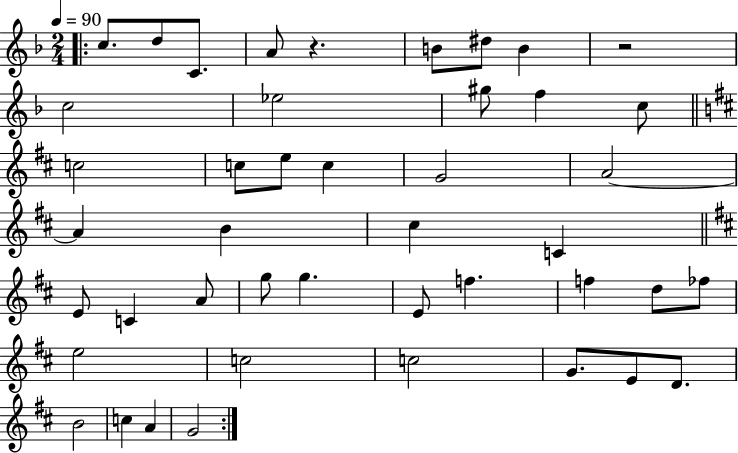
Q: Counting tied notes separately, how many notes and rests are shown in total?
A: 44